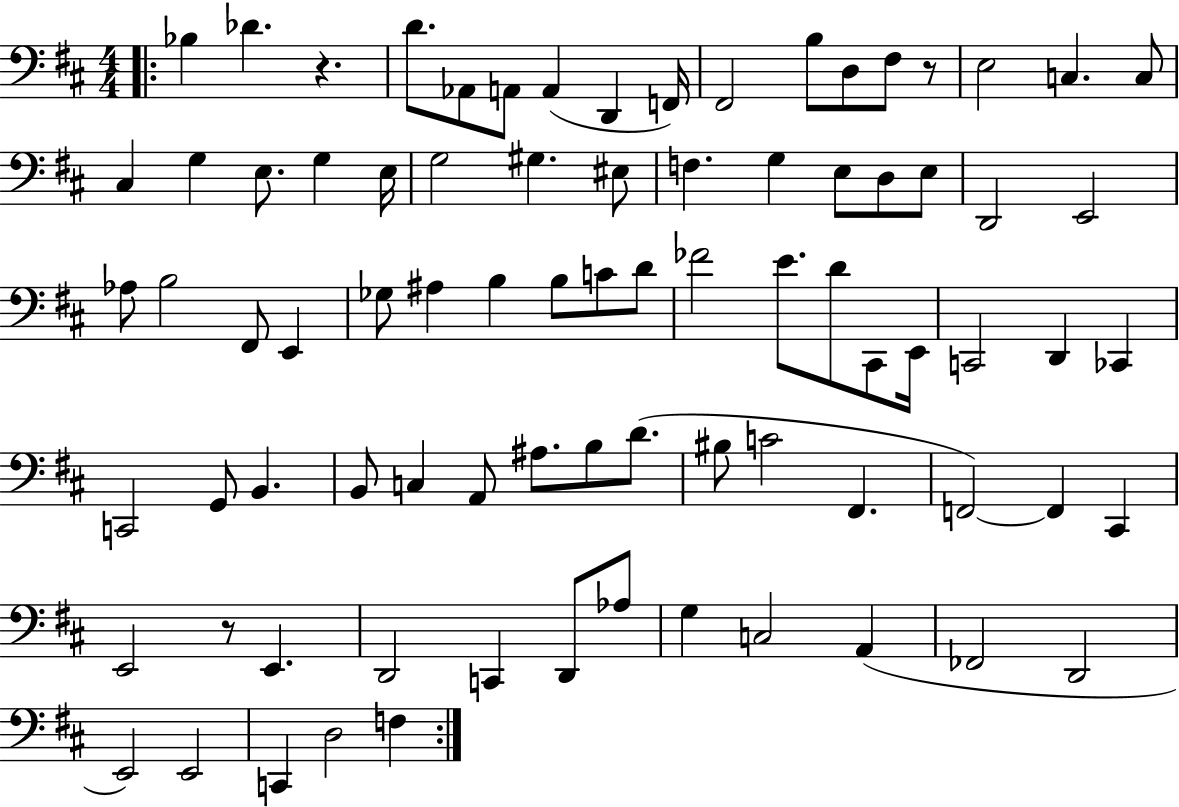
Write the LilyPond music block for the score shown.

{
  \clef bass
  \numericTimeSignature
  \time 4/4
  \key d \major
  \repeat volta 2 { \bar ".|:" bes4 des'4. r4. | d'8. aes,8 a,8 a,4( d,4 f,16) | fis,2 b8 d8 fis8 r8 | e2 c4. c8 | \break cis4 g4 e8. g4 e16 | g2 gis4. eis8 | f4. g4 e8 d8 e8 | d,2 e,2 | \break aes8 b2 fis,8 e,4 | ges8 ais4 b4 b8 c'8 d'8 | fes'2 e'8. d'8 cis,8 e,16 | c,2 d,4 ces,4 | \break c,2 g,8 b,4. | b,8 c4 a,8 ais8. b8 d'8.( | bis8 c'2 fis,4. | f,2~) f,4 cis,4 | \break e,2 r8 e,4. | d,2 c,4 d,8 aes8 | g4 c2 a,4( | fes,2 d,2 | \break e,2) e,2 | c,4 d2 f4 | }
}